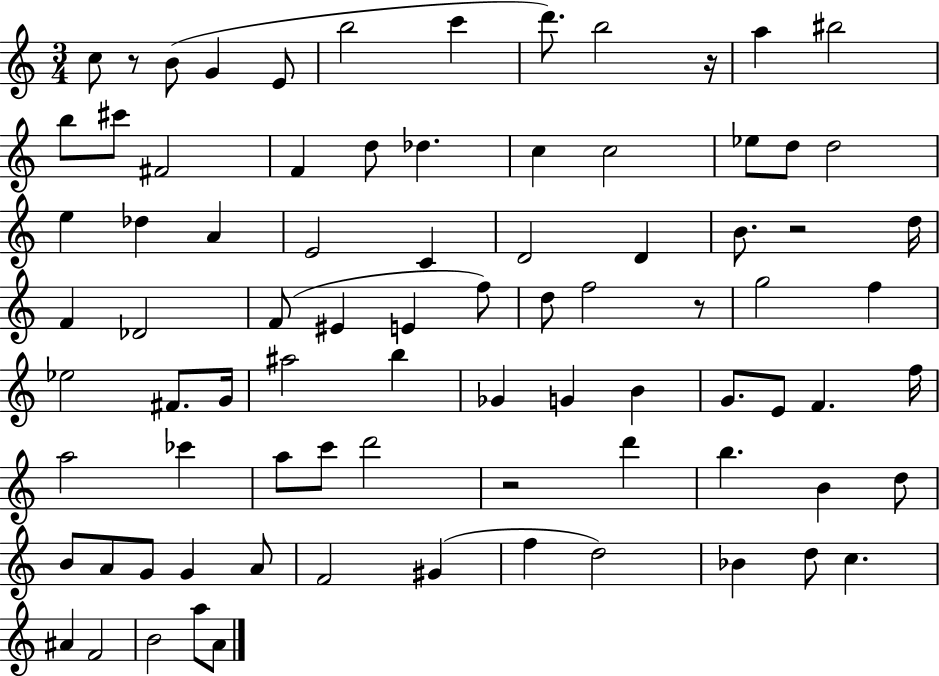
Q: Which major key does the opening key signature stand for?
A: C major